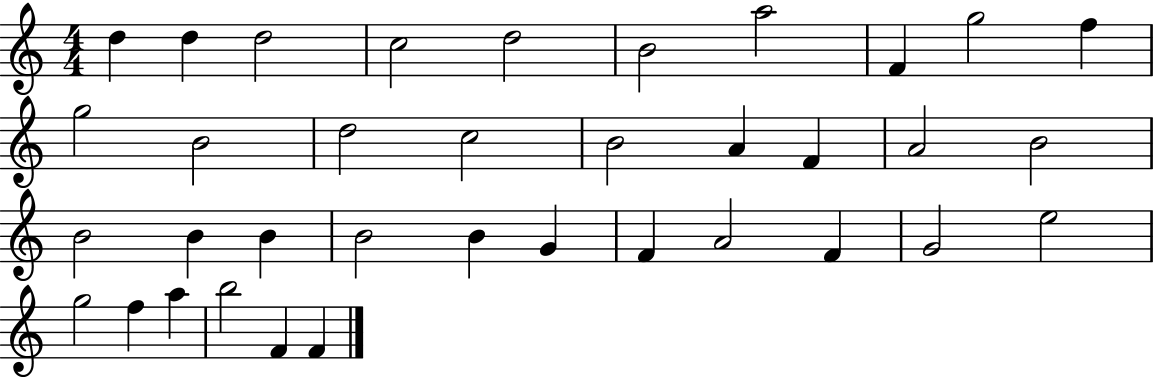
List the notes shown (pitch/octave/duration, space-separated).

D5/q D5/q D5/h C5/h D5/h B4/h A5/h F4/q G5/h F5/q G5/h B4/h D5/h C5/h B4/h A4/q F4/q A4/h B4/h B4/h B4/q B4/q B4/h B4/q G4/q F4/q A4/h F4/q G4/h E5/h G5/h F5/q A5/q B5/h F4/q F4/q